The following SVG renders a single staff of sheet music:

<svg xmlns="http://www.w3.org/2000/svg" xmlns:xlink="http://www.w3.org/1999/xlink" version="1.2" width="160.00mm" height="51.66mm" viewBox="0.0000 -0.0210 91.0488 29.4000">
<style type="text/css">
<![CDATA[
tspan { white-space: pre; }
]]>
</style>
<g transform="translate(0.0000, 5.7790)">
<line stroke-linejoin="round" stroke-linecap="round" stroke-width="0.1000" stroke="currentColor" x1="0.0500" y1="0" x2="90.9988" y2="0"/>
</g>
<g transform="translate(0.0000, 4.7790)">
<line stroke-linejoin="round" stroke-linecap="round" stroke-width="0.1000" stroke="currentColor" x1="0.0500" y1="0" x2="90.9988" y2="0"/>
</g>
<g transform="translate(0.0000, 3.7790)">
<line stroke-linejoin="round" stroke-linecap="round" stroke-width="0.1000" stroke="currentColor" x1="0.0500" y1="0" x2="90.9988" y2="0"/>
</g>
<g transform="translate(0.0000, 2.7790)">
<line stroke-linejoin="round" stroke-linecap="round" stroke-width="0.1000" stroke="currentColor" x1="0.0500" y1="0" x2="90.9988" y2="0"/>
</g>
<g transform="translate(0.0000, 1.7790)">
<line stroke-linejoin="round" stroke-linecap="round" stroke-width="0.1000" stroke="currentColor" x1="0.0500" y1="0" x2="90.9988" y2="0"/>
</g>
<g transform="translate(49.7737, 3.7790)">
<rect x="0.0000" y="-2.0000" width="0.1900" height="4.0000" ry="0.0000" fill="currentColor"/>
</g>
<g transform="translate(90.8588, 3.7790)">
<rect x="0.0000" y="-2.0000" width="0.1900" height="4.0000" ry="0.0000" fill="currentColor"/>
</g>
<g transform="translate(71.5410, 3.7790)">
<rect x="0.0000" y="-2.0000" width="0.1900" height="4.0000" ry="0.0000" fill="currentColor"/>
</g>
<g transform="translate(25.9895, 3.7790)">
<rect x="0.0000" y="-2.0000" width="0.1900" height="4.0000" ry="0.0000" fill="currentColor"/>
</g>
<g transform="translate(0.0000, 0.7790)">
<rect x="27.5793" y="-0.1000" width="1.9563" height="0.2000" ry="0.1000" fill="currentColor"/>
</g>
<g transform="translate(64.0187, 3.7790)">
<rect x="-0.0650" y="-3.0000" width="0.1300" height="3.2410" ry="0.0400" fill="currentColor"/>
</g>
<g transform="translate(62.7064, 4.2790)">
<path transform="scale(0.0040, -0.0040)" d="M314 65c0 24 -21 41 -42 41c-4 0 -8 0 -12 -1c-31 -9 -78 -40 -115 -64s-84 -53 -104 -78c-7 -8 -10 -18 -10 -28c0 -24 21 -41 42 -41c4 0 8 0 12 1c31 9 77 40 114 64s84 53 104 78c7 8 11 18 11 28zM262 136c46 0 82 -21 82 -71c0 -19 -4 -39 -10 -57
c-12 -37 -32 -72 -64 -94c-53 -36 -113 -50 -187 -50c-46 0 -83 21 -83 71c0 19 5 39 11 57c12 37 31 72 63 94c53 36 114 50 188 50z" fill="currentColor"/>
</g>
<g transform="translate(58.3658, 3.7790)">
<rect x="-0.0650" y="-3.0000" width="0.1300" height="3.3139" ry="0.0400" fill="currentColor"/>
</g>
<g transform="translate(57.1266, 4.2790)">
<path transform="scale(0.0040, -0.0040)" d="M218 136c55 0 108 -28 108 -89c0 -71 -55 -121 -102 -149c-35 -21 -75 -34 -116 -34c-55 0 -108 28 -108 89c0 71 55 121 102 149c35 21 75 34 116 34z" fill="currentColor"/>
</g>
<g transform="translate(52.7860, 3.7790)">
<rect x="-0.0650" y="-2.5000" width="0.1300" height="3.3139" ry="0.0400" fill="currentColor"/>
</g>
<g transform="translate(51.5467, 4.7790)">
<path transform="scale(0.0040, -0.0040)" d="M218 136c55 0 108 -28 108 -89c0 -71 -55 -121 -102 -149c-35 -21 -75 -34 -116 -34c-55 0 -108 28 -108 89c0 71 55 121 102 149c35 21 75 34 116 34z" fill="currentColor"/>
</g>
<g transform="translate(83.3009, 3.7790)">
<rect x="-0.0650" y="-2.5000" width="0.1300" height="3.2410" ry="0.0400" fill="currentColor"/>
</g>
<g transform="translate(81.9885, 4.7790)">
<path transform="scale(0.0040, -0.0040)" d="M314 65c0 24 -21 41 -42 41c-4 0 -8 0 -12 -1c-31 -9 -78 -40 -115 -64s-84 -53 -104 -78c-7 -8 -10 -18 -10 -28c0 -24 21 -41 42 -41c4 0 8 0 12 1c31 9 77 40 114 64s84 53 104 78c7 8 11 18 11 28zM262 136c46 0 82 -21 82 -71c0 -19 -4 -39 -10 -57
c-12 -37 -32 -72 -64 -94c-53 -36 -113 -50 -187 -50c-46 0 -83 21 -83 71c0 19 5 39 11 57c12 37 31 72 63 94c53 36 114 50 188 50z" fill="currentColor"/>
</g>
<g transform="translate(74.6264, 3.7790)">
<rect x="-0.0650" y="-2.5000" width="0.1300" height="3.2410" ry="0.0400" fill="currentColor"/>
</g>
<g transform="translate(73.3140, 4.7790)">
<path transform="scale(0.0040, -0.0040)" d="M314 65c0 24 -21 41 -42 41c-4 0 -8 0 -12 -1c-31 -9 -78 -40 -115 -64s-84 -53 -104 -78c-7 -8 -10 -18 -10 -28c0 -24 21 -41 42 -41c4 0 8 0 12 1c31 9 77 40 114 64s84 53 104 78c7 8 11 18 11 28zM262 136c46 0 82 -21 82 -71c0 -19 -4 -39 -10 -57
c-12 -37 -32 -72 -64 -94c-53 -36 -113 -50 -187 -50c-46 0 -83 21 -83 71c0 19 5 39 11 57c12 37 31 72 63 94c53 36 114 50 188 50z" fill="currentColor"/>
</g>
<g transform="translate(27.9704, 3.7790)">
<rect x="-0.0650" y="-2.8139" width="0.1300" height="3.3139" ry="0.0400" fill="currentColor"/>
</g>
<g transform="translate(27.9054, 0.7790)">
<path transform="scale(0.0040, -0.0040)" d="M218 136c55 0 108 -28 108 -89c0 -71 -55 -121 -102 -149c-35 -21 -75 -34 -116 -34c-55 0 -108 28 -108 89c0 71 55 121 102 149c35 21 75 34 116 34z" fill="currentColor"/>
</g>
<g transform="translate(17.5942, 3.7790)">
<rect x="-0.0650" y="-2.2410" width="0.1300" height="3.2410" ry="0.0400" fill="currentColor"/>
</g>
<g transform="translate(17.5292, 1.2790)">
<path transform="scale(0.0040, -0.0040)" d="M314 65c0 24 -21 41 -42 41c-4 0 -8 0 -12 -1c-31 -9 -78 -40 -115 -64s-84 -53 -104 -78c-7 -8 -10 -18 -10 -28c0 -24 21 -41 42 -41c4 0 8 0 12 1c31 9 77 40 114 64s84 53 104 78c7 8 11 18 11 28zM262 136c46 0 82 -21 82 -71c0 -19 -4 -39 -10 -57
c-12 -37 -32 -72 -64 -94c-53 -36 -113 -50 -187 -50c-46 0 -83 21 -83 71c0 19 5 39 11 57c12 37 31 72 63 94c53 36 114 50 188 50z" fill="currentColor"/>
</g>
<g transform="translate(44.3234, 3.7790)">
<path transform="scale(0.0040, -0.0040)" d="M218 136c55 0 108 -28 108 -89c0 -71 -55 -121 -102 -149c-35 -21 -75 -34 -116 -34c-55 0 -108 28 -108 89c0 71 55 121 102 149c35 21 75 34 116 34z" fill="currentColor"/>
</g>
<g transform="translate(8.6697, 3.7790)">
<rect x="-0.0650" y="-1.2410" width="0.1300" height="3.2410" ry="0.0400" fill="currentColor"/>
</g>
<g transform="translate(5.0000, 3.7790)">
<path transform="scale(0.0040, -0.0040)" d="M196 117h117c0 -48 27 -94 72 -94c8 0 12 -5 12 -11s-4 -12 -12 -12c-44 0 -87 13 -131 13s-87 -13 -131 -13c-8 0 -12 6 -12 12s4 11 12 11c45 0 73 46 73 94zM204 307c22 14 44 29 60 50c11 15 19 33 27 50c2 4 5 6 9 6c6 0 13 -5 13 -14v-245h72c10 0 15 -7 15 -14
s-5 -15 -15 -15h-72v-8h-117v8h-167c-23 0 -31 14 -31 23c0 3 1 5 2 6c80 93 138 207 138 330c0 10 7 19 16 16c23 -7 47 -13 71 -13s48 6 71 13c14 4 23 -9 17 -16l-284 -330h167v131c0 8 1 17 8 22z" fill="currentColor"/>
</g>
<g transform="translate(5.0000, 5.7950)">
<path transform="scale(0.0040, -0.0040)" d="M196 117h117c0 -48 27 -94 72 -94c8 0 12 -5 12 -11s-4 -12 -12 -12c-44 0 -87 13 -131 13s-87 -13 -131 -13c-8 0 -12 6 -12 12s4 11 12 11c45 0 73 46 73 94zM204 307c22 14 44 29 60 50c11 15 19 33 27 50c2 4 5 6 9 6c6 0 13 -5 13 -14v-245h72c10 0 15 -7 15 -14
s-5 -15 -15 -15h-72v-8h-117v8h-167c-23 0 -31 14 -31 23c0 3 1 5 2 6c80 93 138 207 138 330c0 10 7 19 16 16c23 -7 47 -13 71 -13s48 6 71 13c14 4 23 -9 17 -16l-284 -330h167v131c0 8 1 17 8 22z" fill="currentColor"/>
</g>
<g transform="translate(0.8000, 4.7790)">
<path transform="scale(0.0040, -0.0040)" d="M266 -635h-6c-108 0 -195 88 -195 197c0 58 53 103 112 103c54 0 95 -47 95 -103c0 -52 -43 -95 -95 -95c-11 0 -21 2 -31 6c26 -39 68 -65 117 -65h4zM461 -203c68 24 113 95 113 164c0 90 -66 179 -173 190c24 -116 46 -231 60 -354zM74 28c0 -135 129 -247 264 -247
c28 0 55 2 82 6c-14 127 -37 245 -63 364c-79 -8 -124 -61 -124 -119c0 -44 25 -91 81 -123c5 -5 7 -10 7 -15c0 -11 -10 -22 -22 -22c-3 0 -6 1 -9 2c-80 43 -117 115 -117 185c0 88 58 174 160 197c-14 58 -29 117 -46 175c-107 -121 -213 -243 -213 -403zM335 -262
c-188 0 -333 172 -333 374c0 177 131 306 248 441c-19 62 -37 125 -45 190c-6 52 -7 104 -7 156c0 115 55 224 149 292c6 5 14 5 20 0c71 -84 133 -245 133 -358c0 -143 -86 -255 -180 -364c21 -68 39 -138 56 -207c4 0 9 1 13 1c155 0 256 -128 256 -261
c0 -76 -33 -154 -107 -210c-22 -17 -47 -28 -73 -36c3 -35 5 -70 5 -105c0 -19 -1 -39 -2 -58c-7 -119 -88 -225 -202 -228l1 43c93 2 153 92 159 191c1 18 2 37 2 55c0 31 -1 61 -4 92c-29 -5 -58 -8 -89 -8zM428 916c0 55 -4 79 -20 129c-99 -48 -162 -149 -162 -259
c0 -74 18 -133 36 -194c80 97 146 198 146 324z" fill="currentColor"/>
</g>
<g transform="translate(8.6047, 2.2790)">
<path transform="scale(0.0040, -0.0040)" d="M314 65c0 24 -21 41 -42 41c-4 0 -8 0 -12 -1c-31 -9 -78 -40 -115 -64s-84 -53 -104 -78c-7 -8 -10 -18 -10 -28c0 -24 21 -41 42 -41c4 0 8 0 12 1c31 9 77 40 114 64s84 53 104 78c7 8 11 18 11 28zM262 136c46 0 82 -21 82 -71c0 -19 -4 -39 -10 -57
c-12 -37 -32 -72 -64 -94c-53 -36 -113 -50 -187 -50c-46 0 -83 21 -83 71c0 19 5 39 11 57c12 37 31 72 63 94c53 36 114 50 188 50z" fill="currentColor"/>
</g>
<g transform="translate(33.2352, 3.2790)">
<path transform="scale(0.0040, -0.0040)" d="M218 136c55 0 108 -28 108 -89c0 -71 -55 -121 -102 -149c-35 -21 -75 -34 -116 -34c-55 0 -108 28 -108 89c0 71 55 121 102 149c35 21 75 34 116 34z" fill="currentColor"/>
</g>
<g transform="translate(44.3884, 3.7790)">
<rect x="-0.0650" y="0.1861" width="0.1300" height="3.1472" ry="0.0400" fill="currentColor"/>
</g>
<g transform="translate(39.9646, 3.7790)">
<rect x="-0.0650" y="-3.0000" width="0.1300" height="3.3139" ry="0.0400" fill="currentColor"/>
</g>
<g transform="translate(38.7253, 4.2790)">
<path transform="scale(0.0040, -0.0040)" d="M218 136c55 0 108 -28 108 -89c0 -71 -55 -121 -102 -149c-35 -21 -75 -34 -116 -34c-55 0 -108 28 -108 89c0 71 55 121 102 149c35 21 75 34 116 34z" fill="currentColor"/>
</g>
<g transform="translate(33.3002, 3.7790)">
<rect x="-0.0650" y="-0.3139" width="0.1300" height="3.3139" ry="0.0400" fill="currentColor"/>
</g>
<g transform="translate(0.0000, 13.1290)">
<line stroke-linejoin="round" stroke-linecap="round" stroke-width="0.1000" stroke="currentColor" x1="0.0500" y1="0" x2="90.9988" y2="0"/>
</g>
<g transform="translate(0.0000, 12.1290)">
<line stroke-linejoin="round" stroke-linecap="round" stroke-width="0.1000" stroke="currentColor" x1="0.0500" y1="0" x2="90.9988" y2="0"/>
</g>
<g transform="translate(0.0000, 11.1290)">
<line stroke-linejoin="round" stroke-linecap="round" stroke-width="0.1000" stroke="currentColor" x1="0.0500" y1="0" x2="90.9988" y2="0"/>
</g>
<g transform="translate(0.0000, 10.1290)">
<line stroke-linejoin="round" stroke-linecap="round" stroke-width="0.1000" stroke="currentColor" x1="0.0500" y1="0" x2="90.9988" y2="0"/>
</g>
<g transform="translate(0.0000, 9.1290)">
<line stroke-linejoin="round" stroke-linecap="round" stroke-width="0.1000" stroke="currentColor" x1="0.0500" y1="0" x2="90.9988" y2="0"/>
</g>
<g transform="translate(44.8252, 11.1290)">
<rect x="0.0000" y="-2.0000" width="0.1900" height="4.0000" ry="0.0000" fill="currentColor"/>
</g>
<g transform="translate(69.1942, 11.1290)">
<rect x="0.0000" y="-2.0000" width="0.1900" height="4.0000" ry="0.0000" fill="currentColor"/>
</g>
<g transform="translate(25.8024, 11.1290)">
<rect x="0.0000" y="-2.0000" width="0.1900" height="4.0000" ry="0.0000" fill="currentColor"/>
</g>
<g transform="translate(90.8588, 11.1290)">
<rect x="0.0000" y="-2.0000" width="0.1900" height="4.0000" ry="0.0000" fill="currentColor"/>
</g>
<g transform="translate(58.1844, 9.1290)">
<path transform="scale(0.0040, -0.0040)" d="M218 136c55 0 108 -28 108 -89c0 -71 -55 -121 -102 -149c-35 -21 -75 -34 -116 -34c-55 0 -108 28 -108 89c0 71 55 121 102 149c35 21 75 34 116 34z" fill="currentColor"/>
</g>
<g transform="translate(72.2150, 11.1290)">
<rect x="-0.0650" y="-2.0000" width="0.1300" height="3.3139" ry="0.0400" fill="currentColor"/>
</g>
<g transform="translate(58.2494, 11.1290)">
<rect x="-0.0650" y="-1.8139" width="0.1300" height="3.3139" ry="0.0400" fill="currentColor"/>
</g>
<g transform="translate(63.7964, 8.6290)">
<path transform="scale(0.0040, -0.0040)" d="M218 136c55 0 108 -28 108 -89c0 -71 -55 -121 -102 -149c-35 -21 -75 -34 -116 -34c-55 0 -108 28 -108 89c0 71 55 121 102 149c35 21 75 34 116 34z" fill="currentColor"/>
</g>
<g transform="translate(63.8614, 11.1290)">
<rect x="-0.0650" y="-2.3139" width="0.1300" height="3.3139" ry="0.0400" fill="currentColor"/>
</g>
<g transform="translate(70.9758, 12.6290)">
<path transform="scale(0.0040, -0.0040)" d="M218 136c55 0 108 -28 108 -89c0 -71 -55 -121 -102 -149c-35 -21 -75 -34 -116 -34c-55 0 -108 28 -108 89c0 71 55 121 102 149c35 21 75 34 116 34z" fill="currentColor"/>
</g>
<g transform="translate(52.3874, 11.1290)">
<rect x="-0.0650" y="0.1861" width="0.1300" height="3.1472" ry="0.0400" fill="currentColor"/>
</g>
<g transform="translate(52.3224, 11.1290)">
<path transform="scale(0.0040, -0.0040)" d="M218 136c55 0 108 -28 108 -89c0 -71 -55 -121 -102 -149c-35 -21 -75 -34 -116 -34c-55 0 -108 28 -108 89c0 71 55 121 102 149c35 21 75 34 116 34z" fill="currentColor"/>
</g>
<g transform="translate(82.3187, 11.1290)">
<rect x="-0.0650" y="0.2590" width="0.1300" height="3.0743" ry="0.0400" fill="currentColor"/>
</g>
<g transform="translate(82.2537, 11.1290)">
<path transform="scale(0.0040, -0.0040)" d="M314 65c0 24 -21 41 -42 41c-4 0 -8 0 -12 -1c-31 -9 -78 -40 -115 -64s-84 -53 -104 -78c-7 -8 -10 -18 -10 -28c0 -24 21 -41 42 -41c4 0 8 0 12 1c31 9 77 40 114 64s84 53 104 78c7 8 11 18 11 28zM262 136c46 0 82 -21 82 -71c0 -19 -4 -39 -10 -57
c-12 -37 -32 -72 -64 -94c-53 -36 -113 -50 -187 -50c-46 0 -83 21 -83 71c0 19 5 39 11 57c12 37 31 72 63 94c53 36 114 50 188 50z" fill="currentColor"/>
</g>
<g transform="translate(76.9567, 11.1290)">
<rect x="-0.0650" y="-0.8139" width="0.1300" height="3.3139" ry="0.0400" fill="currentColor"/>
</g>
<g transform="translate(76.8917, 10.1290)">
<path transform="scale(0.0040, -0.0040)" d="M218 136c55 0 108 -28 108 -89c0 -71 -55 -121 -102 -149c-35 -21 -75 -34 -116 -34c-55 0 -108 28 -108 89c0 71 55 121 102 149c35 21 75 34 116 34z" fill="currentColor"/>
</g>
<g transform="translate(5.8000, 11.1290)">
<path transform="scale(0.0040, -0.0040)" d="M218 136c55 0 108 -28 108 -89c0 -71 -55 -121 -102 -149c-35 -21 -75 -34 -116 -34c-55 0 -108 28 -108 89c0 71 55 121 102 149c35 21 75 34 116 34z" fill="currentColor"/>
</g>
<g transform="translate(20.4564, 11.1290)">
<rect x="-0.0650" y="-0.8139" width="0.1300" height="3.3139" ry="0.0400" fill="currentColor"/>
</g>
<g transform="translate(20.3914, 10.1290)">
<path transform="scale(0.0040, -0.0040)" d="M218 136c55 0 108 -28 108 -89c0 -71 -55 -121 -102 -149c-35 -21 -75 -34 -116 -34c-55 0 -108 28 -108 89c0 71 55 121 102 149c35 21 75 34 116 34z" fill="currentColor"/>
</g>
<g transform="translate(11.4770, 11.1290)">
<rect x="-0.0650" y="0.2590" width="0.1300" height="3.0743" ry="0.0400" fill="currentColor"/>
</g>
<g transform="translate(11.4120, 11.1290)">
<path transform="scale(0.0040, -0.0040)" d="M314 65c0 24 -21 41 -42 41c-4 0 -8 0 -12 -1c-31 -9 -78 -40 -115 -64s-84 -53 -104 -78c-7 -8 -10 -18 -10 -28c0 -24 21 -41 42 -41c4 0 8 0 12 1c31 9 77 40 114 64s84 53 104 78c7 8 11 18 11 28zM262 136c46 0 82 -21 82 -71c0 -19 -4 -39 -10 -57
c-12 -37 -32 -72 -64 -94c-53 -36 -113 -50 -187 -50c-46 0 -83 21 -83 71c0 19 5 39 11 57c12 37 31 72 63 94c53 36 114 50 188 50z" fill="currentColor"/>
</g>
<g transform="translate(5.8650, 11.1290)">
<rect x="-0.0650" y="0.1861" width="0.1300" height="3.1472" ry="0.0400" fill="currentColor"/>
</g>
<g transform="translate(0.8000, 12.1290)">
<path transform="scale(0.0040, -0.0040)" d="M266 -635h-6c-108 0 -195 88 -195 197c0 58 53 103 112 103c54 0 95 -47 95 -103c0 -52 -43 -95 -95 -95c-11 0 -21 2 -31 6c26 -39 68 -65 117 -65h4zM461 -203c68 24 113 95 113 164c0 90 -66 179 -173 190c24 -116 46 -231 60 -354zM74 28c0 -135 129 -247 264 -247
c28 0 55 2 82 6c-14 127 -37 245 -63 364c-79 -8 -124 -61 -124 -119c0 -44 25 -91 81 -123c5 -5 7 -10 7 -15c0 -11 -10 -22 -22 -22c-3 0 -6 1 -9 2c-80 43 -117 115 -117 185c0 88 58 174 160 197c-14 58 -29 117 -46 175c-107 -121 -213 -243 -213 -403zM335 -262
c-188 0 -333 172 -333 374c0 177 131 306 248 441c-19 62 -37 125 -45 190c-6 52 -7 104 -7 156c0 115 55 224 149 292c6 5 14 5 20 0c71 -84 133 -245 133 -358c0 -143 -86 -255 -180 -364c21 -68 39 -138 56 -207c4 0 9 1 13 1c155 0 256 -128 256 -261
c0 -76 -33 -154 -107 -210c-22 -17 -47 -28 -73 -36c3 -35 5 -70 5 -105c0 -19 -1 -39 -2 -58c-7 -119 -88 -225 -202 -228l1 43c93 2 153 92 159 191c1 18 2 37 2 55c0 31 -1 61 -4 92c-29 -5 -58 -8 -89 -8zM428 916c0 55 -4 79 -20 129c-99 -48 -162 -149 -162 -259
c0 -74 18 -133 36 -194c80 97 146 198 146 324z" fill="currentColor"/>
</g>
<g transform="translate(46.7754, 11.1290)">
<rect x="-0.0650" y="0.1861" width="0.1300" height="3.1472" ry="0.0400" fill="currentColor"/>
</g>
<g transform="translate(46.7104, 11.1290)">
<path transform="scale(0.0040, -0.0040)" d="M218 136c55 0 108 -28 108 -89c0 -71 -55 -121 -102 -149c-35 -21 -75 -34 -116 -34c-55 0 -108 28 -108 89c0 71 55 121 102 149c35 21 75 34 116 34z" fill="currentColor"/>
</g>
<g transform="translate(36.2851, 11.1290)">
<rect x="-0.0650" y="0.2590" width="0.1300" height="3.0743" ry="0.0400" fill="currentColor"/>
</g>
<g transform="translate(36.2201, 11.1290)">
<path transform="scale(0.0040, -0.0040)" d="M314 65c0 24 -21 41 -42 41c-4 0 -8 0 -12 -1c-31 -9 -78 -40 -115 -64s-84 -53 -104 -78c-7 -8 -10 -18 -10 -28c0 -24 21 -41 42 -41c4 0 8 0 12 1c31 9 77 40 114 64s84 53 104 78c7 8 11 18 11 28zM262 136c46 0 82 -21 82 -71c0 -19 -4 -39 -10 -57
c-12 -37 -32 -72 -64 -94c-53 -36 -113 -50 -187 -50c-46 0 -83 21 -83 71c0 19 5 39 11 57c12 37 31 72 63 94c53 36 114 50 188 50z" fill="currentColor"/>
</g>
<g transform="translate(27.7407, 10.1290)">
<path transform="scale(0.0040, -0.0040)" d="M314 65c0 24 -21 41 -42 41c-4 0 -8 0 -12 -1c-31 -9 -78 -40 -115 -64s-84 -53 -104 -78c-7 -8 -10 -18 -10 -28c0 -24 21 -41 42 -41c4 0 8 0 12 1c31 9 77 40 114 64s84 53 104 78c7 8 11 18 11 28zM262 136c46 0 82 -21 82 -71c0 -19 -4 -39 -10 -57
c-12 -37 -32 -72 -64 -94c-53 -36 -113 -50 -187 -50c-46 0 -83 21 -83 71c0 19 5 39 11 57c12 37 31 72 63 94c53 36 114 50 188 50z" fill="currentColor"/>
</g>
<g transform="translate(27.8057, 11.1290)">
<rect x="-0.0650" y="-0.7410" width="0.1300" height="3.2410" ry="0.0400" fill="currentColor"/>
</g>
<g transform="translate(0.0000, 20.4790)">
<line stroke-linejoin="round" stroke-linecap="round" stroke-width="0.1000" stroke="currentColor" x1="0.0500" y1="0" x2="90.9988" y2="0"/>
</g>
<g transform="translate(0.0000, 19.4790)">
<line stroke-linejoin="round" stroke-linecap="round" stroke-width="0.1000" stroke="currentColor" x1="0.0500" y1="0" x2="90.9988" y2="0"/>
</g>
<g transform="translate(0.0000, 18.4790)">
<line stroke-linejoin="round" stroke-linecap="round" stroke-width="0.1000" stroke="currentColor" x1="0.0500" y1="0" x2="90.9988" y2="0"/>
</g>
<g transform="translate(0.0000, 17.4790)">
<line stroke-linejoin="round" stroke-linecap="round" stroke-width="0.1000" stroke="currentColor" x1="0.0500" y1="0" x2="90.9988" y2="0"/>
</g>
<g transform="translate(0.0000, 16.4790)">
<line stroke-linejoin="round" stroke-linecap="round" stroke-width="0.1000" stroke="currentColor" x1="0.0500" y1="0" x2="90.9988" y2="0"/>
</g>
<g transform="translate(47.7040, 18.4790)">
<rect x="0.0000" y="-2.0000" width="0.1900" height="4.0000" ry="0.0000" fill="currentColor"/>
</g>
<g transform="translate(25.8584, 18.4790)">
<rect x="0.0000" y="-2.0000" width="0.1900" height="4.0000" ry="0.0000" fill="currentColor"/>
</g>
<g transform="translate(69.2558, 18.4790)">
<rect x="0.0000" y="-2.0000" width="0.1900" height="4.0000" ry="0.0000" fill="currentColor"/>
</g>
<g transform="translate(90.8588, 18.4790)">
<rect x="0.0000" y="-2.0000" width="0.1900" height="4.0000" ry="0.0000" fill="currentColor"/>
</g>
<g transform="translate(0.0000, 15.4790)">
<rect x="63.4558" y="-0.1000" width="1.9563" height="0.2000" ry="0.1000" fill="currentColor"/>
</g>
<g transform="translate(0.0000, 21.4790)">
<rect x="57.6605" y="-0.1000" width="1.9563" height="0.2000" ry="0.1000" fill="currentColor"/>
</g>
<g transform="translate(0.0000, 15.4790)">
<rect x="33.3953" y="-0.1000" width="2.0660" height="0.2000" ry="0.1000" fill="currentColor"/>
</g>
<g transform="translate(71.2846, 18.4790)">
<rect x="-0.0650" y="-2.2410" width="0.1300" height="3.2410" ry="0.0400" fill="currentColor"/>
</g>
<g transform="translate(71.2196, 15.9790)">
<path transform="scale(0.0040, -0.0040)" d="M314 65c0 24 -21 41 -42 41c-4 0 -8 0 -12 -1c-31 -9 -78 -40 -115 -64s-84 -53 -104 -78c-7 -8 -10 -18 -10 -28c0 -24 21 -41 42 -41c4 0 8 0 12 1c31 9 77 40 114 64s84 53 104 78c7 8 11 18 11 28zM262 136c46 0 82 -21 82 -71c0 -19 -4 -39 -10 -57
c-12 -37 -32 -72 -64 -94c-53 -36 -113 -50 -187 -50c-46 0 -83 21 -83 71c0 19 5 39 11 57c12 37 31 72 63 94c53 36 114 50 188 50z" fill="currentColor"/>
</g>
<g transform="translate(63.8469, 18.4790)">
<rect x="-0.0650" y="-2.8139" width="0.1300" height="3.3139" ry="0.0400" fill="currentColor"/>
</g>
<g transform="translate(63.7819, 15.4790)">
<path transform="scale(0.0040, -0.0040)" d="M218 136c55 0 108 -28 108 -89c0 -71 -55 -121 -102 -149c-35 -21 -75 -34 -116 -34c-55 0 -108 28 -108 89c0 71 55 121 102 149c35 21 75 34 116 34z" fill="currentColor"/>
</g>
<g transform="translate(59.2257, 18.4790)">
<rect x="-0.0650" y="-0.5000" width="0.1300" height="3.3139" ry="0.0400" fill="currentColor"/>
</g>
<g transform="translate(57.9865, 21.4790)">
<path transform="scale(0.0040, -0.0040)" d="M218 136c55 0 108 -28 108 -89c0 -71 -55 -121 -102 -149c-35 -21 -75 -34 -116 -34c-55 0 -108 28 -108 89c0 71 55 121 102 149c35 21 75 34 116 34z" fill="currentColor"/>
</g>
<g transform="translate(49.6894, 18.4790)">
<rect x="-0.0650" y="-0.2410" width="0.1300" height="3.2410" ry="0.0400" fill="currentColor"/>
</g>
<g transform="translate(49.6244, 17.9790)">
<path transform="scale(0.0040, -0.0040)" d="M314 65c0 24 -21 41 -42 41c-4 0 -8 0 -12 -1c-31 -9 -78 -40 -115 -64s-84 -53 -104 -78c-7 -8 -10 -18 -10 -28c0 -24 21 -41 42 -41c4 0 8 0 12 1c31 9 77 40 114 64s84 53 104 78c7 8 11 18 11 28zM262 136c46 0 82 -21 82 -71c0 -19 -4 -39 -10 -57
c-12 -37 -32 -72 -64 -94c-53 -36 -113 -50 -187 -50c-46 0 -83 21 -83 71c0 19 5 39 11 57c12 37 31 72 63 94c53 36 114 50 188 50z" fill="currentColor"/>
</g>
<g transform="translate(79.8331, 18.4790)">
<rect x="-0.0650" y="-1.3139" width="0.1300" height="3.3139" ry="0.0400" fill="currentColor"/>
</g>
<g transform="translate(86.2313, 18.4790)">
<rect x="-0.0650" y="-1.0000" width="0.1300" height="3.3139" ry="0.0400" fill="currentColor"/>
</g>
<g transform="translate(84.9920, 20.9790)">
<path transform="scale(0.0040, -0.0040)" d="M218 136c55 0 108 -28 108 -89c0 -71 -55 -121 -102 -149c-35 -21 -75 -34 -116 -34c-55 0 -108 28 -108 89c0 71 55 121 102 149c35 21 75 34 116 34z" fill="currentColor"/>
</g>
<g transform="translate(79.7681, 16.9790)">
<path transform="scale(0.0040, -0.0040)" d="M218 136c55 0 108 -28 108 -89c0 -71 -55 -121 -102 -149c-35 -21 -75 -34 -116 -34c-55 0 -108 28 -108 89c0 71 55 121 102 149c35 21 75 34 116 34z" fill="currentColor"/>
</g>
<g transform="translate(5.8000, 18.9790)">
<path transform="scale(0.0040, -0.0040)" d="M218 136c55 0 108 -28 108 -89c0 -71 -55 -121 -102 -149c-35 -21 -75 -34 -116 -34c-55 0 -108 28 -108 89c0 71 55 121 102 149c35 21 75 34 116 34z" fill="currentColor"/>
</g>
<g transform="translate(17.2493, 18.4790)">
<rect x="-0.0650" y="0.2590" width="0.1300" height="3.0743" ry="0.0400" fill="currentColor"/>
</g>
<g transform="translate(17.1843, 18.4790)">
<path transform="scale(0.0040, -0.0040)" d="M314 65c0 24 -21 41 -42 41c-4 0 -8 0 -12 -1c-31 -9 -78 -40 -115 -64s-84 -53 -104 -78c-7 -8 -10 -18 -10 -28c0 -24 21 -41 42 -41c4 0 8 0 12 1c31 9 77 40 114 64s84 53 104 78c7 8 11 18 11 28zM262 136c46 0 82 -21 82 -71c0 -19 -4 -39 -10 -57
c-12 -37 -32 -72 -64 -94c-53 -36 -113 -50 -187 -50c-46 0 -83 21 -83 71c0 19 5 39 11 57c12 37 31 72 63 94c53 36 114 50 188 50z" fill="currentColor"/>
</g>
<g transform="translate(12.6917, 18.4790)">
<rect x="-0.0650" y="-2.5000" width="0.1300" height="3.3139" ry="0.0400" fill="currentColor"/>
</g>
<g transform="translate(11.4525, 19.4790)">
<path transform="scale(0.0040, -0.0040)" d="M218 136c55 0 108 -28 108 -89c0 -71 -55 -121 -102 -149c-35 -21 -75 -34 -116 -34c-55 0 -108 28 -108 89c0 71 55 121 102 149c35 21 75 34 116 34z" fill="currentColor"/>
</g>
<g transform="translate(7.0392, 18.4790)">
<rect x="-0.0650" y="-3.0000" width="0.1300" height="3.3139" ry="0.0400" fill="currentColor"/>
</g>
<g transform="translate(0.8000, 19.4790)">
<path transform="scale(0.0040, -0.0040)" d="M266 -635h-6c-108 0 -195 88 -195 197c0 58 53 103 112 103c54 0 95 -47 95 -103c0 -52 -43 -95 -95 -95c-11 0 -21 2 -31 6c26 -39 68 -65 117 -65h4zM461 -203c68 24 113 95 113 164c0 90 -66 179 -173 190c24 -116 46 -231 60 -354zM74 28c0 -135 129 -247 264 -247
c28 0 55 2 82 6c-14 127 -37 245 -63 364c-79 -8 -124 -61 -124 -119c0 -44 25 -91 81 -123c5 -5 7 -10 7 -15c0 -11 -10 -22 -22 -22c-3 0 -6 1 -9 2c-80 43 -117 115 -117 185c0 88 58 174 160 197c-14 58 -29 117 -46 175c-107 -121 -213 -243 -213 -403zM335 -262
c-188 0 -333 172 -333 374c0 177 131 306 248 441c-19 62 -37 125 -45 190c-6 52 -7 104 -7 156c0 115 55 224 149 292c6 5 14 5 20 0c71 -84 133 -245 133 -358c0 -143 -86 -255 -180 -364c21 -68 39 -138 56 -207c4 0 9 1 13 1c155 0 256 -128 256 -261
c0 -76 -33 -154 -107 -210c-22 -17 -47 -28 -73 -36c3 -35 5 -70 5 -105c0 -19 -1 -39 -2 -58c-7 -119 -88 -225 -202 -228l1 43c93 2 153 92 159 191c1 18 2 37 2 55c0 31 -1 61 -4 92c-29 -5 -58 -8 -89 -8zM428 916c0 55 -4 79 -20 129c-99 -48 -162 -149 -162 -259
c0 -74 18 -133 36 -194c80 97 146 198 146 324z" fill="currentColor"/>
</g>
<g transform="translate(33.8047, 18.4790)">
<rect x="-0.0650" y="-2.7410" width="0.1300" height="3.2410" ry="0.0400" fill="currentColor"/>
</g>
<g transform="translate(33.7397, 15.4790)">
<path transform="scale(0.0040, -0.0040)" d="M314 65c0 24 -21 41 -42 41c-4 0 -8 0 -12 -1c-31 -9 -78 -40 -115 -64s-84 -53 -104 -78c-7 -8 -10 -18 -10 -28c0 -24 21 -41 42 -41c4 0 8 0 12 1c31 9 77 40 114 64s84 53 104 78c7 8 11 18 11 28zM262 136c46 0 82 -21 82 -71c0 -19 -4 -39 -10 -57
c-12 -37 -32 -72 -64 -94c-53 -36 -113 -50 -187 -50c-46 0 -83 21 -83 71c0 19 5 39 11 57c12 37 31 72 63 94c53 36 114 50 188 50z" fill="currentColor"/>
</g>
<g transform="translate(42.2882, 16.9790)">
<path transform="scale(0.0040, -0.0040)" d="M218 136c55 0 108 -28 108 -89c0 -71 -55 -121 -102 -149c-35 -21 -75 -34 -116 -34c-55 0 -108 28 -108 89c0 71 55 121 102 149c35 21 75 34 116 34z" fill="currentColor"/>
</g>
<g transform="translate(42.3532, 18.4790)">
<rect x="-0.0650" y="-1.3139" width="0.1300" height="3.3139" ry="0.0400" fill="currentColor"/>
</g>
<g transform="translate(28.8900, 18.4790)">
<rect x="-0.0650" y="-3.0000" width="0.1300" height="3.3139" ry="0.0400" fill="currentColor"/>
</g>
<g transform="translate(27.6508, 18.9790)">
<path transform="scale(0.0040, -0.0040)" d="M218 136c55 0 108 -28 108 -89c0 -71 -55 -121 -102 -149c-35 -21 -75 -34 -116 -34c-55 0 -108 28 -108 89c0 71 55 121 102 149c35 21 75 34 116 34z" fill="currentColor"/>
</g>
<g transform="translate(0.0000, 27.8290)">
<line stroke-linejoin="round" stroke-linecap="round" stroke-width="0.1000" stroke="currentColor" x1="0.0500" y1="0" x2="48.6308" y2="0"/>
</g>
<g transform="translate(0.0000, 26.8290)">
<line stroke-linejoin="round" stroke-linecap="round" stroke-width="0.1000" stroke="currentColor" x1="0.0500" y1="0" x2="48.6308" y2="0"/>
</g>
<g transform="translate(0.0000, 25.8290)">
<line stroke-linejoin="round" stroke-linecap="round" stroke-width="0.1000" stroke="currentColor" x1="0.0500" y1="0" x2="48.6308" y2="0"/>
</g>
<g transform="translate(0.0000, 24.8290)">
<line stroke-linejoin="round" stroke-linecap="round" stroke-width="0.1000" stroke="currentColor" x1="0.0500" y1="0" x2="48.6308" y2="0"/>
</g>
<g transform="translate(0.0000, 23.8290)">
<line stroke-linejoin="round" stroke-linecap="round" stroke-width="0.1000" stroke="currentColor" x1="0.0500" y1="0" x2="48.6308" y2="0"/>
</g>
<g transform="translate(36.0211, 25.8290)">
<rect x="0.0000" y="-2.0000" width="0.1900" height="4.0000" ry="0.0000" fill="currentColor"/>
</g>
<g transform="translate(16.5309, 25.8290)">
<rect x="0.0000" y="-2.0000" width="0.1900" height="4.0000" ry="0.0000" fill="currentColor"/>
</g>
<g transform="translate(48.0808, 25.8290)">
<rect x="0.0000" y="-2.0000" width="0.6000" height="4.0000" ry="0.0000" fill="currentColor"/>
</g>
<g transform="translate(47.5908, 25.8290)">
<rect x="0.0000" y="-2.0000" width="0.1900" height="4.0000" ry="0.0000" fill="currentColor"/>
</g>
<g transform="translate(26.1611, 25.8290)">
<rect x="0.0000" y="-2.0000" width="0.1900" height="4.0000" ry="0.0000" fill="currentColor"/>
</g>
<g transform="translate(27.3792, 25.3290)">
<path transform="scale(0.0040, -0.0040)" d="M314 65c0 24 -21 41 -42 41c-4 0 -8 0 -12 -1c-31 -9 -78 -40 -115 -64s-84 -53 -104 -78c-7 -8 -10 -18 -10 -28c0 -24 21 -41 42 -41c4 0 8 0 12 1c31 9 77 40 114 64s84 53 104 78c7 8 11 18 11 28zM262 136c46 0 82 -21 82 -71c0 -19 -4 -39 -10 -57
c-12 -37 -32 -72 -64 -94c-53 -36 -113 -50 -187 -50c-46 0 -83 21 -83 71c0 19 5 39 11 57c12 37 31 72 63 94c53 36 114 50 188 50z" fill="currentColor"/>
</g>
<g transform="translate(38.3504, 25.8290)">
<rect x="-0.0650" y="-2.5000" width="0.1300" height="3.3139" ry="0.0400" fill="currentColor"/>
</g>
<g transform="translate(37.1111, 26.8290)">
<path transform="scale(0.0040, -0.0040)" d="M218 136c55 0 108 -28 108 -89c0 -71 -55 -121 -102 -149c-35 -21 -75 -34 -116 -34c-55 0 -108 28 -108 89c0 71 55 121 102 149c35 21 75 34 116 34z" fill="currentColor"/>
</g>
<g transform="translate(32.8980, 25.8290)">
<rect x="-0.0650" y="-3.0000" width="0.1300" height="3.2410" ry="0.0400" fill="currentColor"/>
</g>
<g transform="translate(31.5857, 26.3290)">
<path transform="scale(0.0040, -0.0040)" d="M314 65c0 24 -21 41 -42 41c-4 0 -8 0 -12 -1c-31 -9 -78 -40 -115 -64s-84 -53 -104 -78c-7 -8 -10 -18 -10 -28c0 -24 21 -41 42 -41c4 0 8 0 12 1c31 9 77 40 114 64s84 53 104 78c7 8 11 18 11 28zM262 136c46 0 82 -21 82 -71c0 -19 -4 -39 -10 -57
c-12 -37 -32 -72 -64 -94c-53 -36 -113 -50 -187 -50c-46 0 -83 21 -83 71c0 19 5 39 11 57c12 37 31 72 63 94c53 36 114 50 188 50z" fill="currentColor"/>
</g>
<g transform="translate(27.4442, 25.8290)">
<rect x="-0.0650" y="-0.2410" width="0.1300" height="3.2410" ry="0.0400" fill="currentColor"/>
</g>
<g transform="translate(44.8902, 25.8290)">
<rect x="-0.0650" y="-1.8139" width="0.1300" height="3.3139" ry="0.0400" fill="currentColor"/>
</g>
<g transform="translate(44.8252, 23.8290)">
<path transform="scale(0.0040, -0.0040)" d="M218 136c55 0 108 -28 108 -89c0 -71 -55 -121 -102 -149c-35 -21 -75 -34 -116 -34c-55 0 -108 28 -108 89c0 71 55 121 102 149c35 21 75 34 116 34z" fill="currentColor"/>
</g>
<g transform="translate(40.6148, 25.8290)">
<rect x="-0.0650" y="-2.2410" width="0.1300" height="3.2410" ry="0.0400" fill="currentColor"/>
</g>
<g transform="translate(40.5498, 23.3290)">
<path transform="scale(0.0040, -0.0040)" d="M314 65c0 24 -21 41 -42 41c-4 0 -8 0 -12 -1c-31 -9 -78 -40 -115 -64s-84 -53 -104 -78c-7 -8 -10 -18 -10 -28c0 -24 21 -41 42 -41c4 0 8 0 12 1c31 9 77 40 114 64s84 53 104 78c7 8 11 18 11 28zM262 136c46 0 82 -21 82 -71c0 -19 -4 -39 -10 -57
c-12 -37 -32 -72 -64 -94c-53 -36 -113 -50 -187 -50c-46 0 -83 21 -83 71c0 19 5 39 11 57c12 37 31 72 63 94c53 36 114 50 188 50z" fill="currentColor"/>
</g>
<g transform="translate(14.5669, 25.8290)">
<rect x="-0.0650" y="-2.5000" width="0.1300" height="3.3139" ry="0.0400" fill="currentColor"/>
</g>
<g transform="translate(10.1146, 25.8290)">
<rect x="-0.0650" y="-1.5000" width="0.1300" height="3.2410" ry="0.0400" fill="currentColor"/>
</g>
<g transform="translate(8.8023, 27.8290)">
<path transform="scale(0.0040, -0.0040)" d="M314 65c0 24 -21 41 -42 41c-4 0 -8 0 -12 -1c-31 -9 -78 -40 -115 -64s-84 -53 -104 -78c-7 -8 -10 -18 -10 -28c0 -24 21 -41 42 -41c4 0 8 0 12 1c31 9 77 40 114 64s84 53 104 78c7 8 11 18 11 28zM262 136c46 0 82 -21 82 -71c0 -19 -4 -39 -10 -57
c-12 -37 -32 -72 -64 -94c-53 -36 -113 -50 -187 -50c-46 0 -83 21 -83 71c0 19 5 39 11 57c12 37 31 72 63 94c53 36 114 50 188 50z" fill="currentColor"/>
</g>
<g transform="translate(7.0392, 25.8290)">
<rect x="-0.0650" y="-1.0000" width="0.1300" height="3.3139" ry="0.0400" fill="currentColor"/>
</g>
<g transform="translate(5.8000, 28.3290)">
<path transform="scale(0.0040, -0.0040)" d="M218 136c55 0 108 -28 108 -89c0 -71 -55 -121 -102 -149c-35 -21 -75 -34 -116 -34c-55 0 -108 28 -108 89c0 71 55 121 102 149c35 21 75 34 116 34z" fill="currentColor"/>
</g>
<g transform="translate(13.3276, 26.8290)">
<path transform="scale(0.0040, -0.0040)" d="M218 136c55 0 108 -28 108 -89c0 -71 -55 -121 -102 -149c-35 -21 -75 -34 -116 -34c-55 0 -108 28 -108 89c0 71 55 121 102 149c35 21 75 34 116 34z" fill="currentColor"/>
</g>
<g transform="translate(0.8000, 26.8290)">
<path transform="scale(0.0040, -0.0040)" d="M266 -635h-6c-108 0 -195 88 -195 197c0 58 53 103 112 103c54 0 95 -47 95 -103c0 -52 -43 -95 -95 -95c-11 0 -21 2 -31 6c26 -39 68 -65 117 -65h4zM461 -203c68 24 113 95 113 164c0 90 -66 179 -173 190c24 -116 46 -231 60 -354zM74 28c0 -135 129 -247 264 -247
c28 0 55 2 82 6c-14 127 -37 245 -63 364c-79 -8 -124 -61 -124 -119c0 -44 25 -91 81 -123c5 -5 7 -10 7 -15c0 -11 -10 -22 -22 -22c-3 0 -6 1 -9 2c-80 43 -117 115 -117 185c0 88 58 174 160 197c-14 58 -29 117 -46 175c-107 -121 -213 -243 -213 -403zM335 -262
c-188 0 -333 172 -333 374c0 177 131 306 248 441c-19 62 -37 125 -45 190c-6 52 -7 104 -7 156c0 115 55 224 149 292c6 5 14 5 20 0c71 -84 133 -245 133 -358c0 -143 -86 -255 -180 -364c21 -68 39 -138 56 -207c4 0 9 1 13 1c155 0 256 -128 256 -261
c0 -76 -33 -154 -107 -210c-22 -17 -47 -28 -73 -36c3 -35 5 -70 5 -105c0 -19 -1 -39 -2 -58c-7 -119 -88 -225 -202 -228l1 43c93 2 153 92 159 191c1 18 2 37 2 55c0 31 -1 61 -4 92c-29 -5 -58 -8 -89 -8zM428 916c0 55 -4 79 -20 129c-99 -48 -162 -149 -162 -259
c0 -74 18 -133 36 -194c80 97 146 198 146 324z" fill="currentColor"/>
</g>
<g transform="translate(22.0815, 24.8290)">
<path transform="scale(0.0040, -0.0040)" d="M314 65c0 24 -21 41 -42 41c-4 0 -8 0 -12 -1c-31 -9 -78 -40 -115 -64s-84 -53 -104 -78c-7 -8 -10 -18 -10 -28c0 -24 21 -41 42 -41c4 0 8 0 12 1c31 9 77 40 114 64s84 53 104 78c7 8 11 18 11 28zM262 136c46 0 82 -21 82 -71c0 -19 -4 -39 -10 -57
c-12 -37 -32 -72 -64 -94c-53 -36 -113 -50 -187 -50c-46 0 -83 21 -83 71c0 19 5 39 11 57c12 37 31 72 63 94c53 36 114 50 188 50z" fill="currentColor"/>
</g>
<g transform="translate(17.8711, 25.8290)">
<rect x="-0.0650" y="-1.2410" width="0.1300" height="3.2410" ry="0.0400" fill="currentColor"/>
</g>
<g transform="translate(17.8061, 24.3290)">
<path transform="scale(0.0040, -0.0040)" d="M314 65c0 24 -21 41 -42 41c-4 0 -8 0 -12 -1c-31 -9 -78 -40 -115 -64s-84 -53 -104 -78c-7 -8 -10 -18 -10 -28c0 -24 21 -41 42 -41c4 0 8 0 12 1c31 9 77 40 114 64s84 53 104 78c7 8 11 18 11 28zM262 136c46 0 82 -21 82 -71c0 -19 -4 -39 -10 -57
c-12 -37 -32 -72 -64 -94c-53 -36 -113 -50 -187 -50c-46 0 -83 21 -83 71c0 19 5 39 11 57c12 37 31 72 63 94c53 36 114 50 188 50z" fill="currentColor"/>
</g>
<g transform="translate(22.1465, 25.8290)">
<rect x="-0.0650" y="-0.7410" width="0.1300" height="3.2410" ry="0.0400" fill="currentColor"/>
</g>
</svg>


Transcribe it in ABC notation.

X:1
T:
M:4/4
L:1/8
K:C
e4 g4 | a2 c2 A2 B2 | G2 A2 A4 | G4 G4 |
B2 B4 d2 | d4 B4 | B2 B2 f2 g2 | F2 d2 B4 |
A2 G2 B4 | A2 a4 e2 | c4 C2 a2 | g4 e2 D2 |
D2 E4 G2 | e4 d4 | c4 A4 | G2 g4 f2 |]